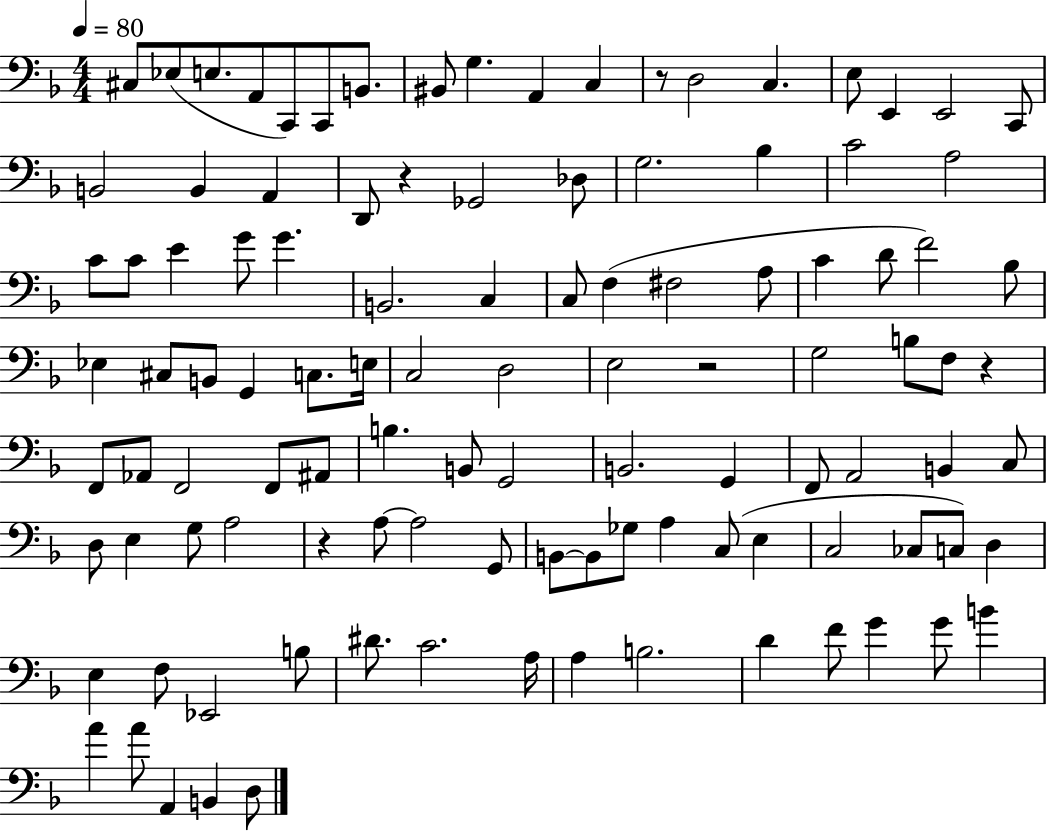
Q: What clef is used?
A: bass